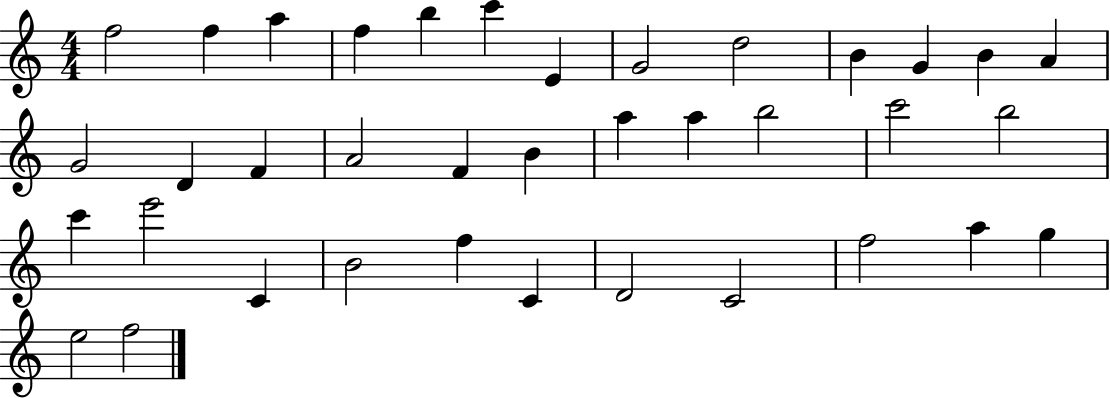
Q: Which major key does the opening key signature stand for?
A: C major